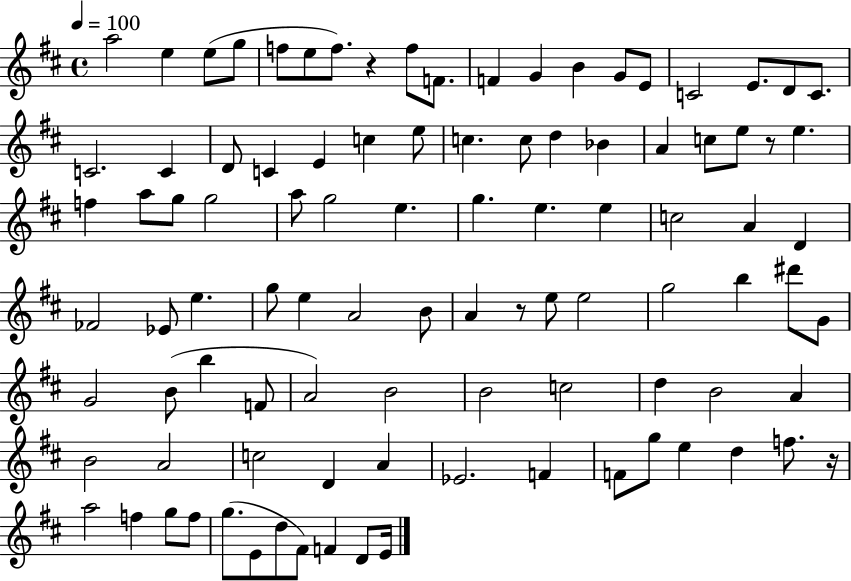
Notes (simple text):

A5/h E5/q E5/e G5/e F5/e E5/e F5/e. R/q F5/e F4/e. F4/q G4/q B4/q G4/e E4/e C4/h E4/e. D4/e C4/e. C4/h. C4/q D4/e C4/q E4/q C5/q E5/e C5/q. C5/e D5/q Bb4/q A4/q C5/e E5/e R/e E5/q. F5/q A5/e G5/e G5/h A5/e G5/h E5/q. G5/q. E5/q. E5/q C5/h A4/q D4/q Fb4/h Eb4/e E5/q. G5/e E5/q A4/h B4/e A4/q R/e E5/e E5/h G5/h B5/q D#6/e G4/e G4/h B4/e B5/q F4/e A4/h B4/h B4/h C5/h D5/q B4/h A4/q B4/h A4/h C5/h D4/q A4/q Eb4/h. F4/q F4/e G5/e E5/q D5/q F5/e. R/s A5/h F5/q G5/e F5/e G5/e. E4/e D5/e F#4/e F4/q D4/e E4/s